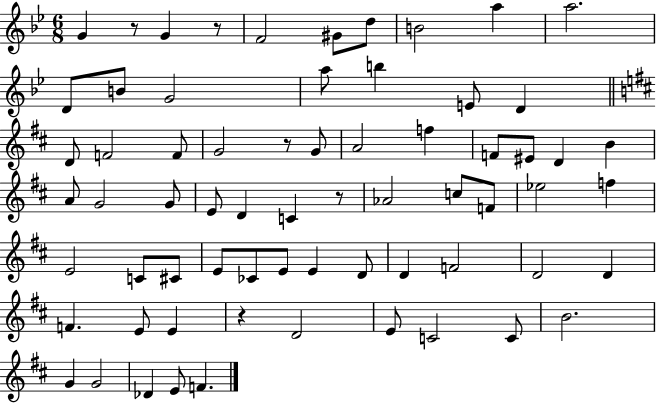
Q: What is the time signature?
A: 6/8